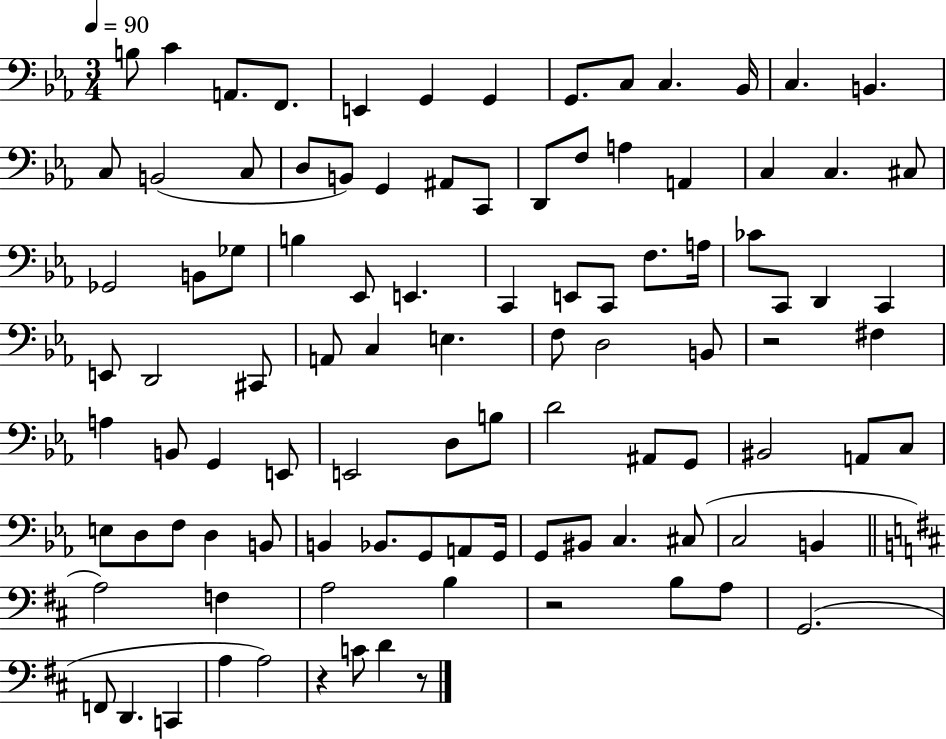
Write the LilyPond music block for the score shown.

{
  \clef bass
  \numericTimeSignature
  \time 3/4
  \key ees \major
  \tempo 4 = 90
  b8 c'4 a,8. f,8. | e,4 g,4 g,4 | g,8. c8 c4. bes,16 | c4. b,4. | \break c8 b,2( c8 | d8 b,8) g,4 ais,8 c,8 | d,8 f8 a4 a,4 | c4 c4. cis8 | \break ges,2 b,8 ges8 | b4 ees,8 e,4. | c,4 e,8 c,8 f8. a16 | ces'8 c,8 d,4 c,4 | \break e,8 d,2 cis,8 | a,8 c4 e4. | f8 d2 b,8 | r2 fis4 | \break a4 b,8 g,4 e,8 | e,2 d8 b8 | d'2 ais,8 g,8 | bis,2 a,8 c8 | \break e8 d8 f8 d4 b,8 | b,4 bes,8. g,8 a,8 g,16 | g,8 bis,8 c4. cis8( | c2 b,4 | \break \bar "||" \break \key b \minor a2) f4 | a2 b4 | r2 b8 a8 | g,2.( | \break f,8 d,4. c,4 | a4 a2) | r4 c'8 d'4 r8 | \bar "|."
}